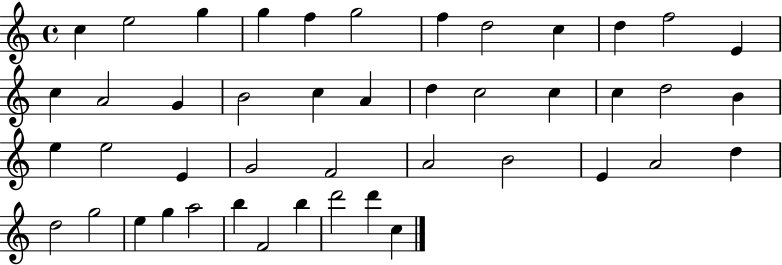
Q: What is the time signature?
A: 4/4